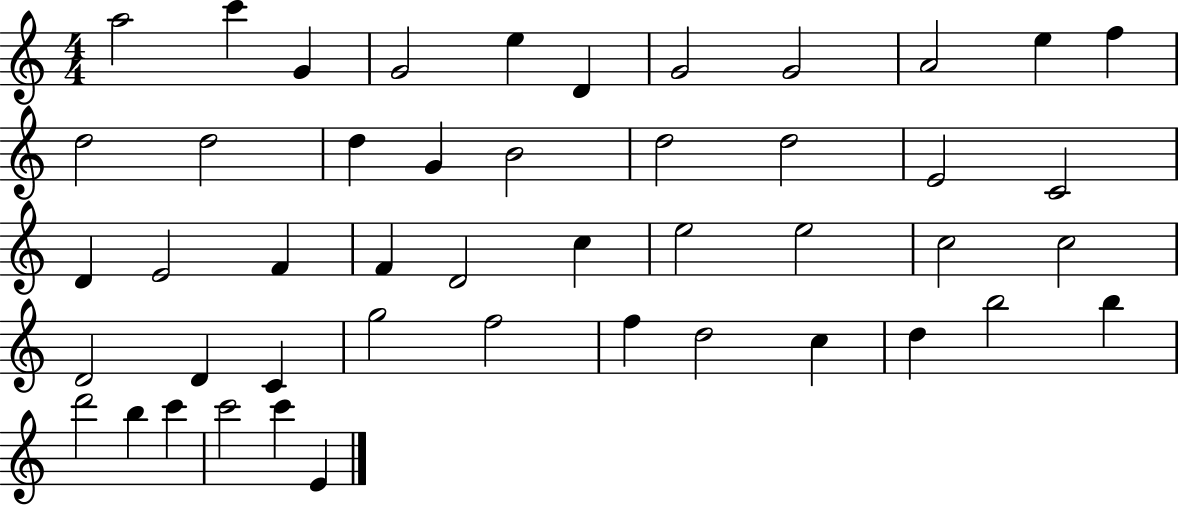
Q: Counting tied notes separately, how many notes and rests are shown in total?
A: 47